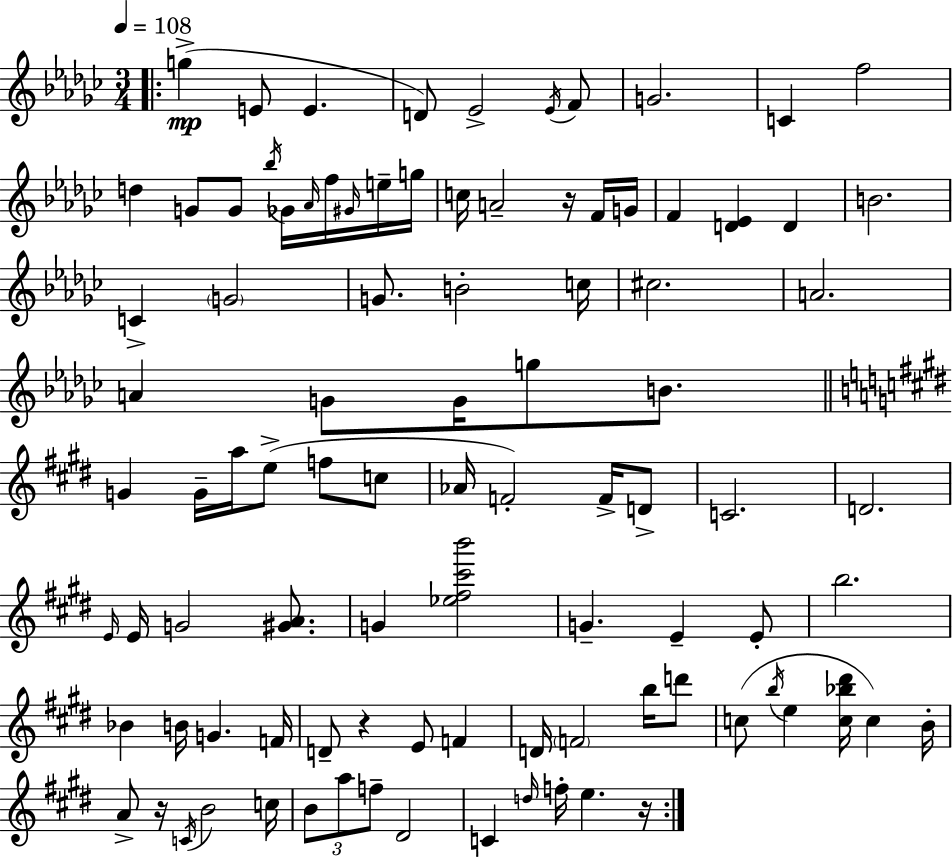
G5/q E4/e E4/q. D4/e Eb4/h {Eb4/s} F4/e G4/h. C4/q F5/h D5/q G4/e G4/e {Bb5/s} Gb4/s {Ab4/s} F5/s {G#4/s} E5/s G5/s C5/s A4/h R/s F4/s G4/s F4/q [D4,Eb4]/q D4/q B4/h. C4/q G4/h G4/e. B4/h C5/s C#5/h. A4/h. A4/q G4/e G4/s G5/e B4/e. G4/q G4/s A5/s E5/e F5/e C5/e Ab4/s F4/h F4/s D4/e C4/h. D4/h. {E4/s} E4/s G4/h [G#4,A4]/e. G4/q [Eb5,F#5,C#6,B6]/h G4/q. E4/q E4/e B5/h. Bb4/q B4/s G4/q. F4/s D4/e R/q E4/e F4/q D4/s F4/h B5/s D6/e C5/e {B5/s} E5/q [C5,Bb5,D#6]/s C5/q B4/s A4/e R/s {C4/s} B4/h C5/s 3(B4/e A5/e F5/e) D#4/h C4/q {D5/s} F5/s E5/q. R/s